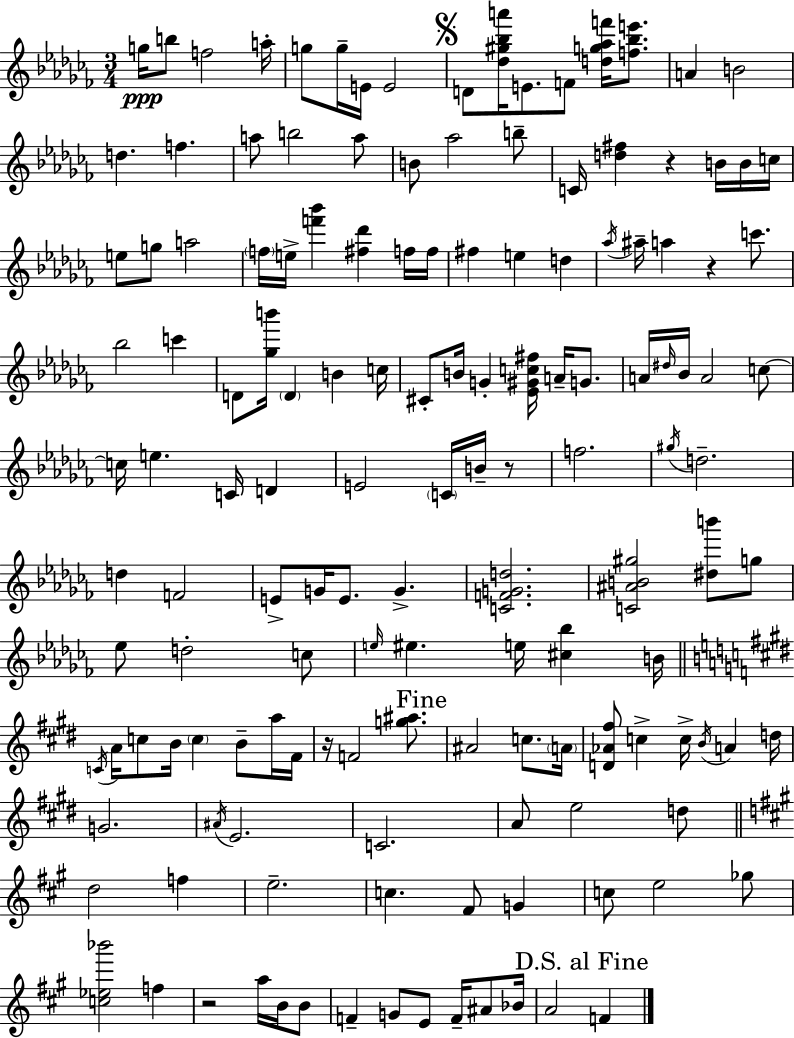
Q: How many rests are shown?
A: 5